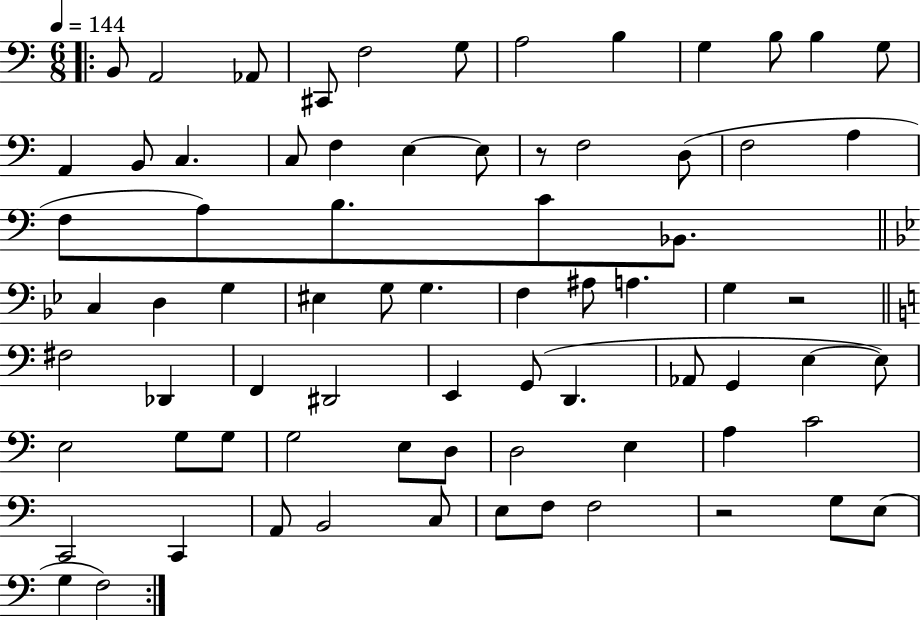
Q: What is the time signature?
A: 6/8